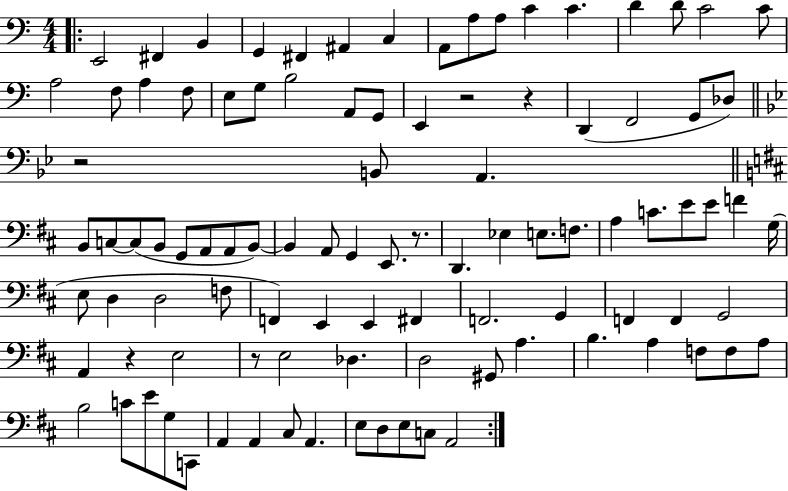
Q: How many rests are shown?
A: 6